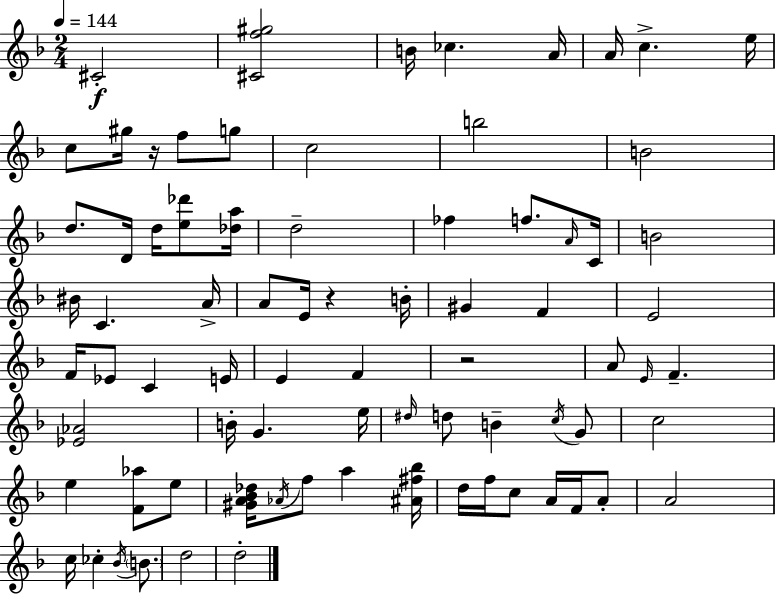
{
  \clef treble
  \numericTimeSignature
  \time 2/4
  \key f \major
  \tempo 4 = 144
  cis'2-.\f | <cis' f'' gis''>2 | b'16 ces''4. a'16 | a'16 c''4.-> e''16 | \break c''8 gis''16 r16 f''8 g''8 | c''2 | b''2 | b'2 | \break d''8. d'16 d''16 <e'' des'''>8 <des'' a''>16 | d''2-- | fes''4 f''8. \grace { a'16 } c'16 | b'2 | \break bis'16 c'4. a'16-> | a'8 e'16 r4 b'16-. | gis'4 f'4 | e'2 | \break f'16 ees'8 c'4 e'16 | e'4 f'4 | r2 | a'8 \grace { e'16 } f'4.-- | \break <ees' aes'>2 | b'16-. g'4. e''16 | \grace { dis''16 } d''8 b'4-- \acciaccatura { c''16 } g'8 | c''2 | \break e''4 <f' aes''>8 e''8 | <gis' a' bes' des''>16 \acciaccatura { aes'16 } f''8 a''4 <ais' fis'' bes''>16 | d''16 f''16 c''8 a'16 f'16 a'8-. | a'2 | \break c''16 ces''4-. \acciaccatura { bes'16 } \parenthesize b'8. | d''2 | d''2-. | \bar "|."
}